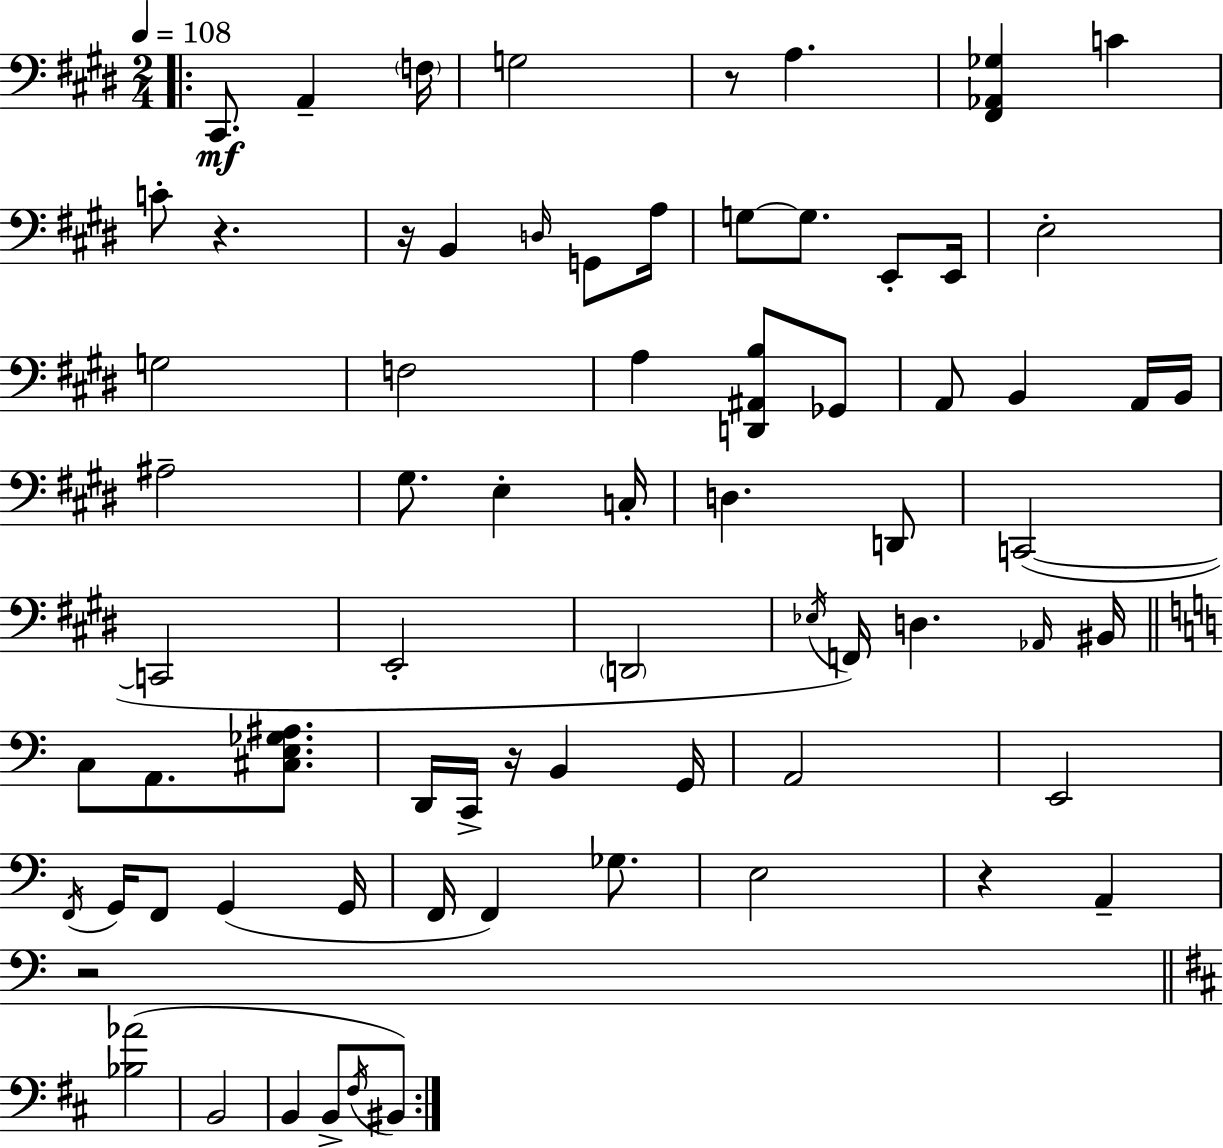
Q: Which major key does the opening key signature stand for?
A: E major